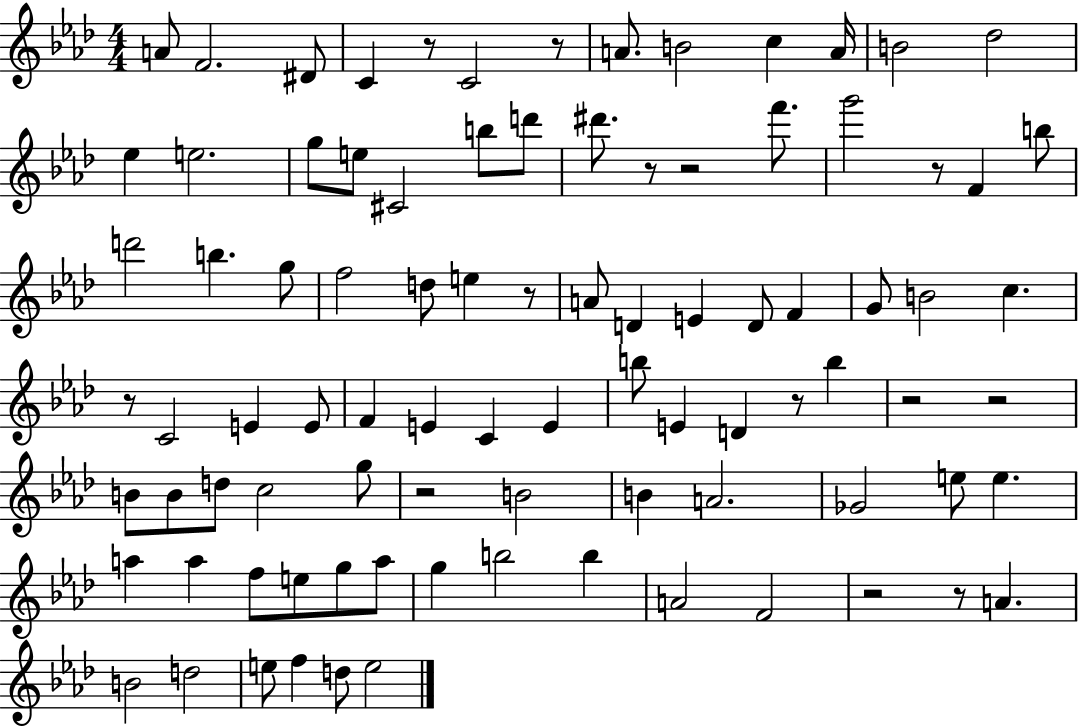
A4/e F4/h. D#4/e C4/q R/e C4/h R/e A4/e. B4/h C5/q A4/s B4/h Db5/h Eb5/q E5/h. G5/e E5/e C#4/h B5/e D6/e D#6/e. R/e R/h F6/e. G6/h R/e F4/q B5/e D6/h B5/q. G5/e F5/h D5/e E5/q R/e A4/e D4/q E4/q D4/e F4/q G4/e B4/h C5/q. R/e C4/h E4/q E4/e F4/q E4/q C4/q E4/q B5/e E4/q D4/q R/e B5/q R/h R/h B4/e B4/e D5/e C5/h G5/e R/h B4/h B4/q A4/h. Gb4/h E5/e E5/q. A5/q A5/q F5/e E5/e G5/e A5/e G5/q B5/h B5/q A4/h F4/h R/h R/e A4/q. B4/h D5/h E5/e F5/q D5/e E5/h